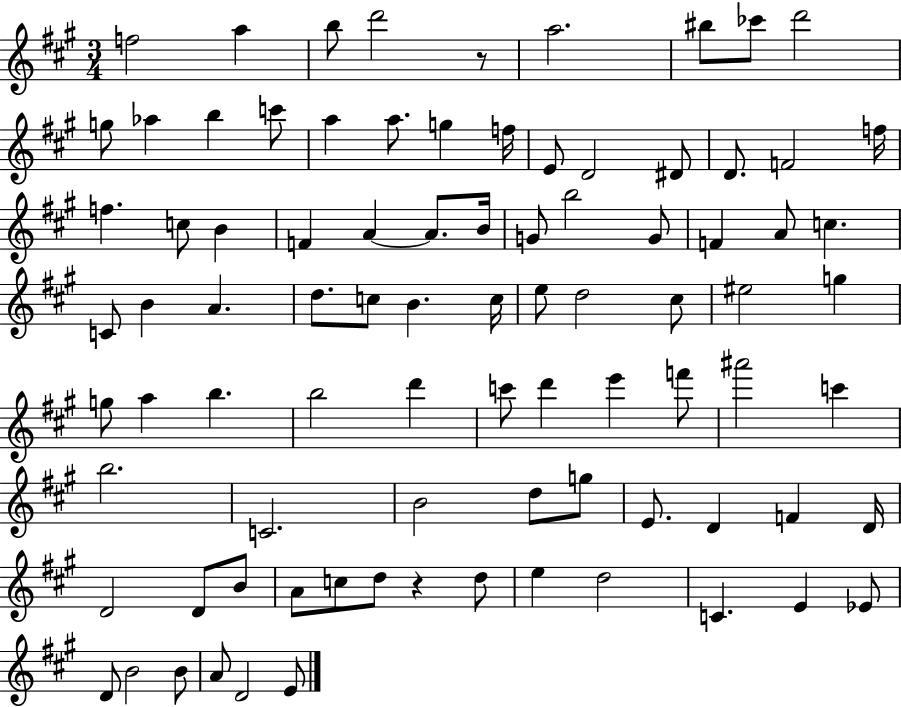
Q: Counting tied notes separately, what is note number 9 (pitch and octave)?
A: G5